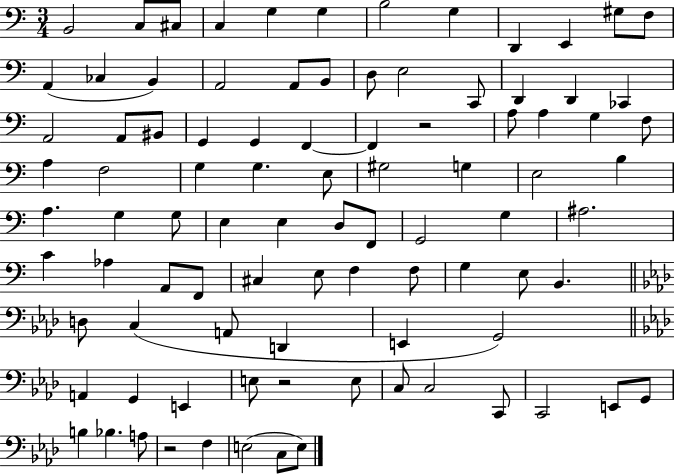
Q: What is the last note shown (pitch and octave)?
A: E3